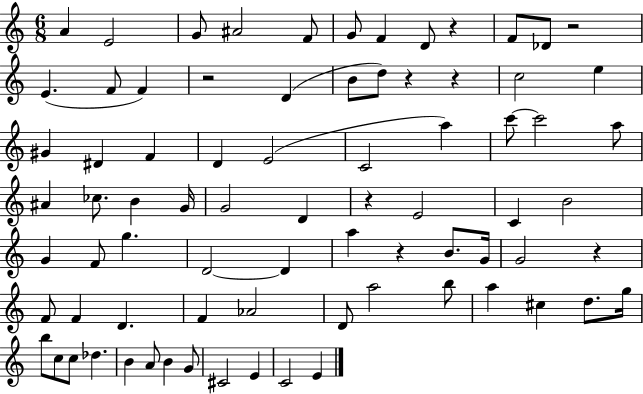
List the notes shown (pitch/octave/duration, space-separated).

A4/q E4/h G4/e A#4/h F4/e G4/e F4/q D4/e R/q F4/e Db4/e R/h E4/q. F4/e F4/q R/h D4/q B4/e D5/e R/q R/q C5/h E5/q G#4/q D#4/q F4/q D4/q E4/h C4/h A5/q C6/e C6/h A5/e A#4/q Cb5/e. B4/q G4/s G4/h D4/q R/q E4/h C4/q B4/h G4/q F4/e G5/q. D4/h D4/q A5/q R/q B4/e. G4/s G4/h R/q F4/e F4/q D4/q. F4/q Ab4/h D4/e A5/h B5/e A5/q C#5/q D5/e. G5/s B5/e C5/e C5/e Db5/q. B4/q A4/e B4/q G4/e C#4/h E4/q C4/h E4/q